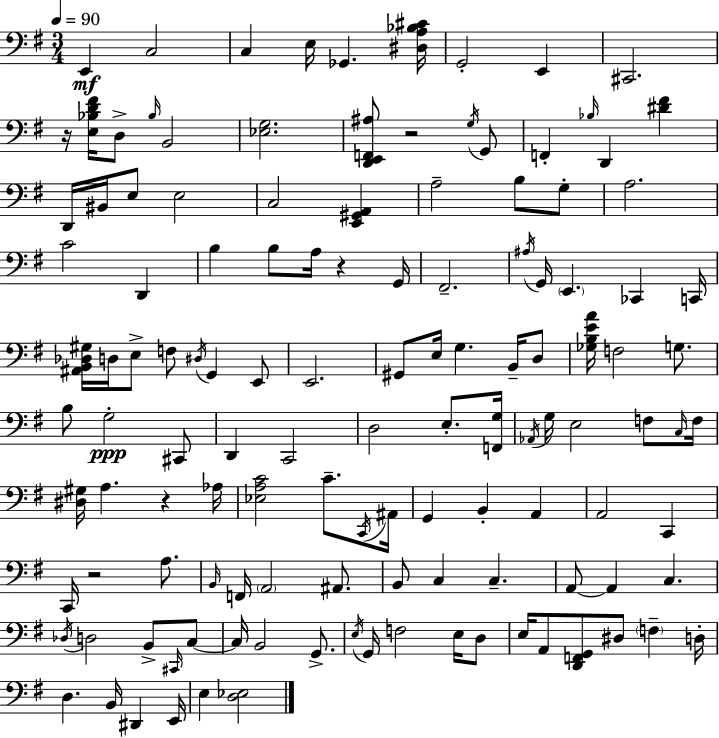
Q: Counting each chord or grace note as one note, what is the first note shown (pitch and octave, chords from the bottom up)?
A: E2